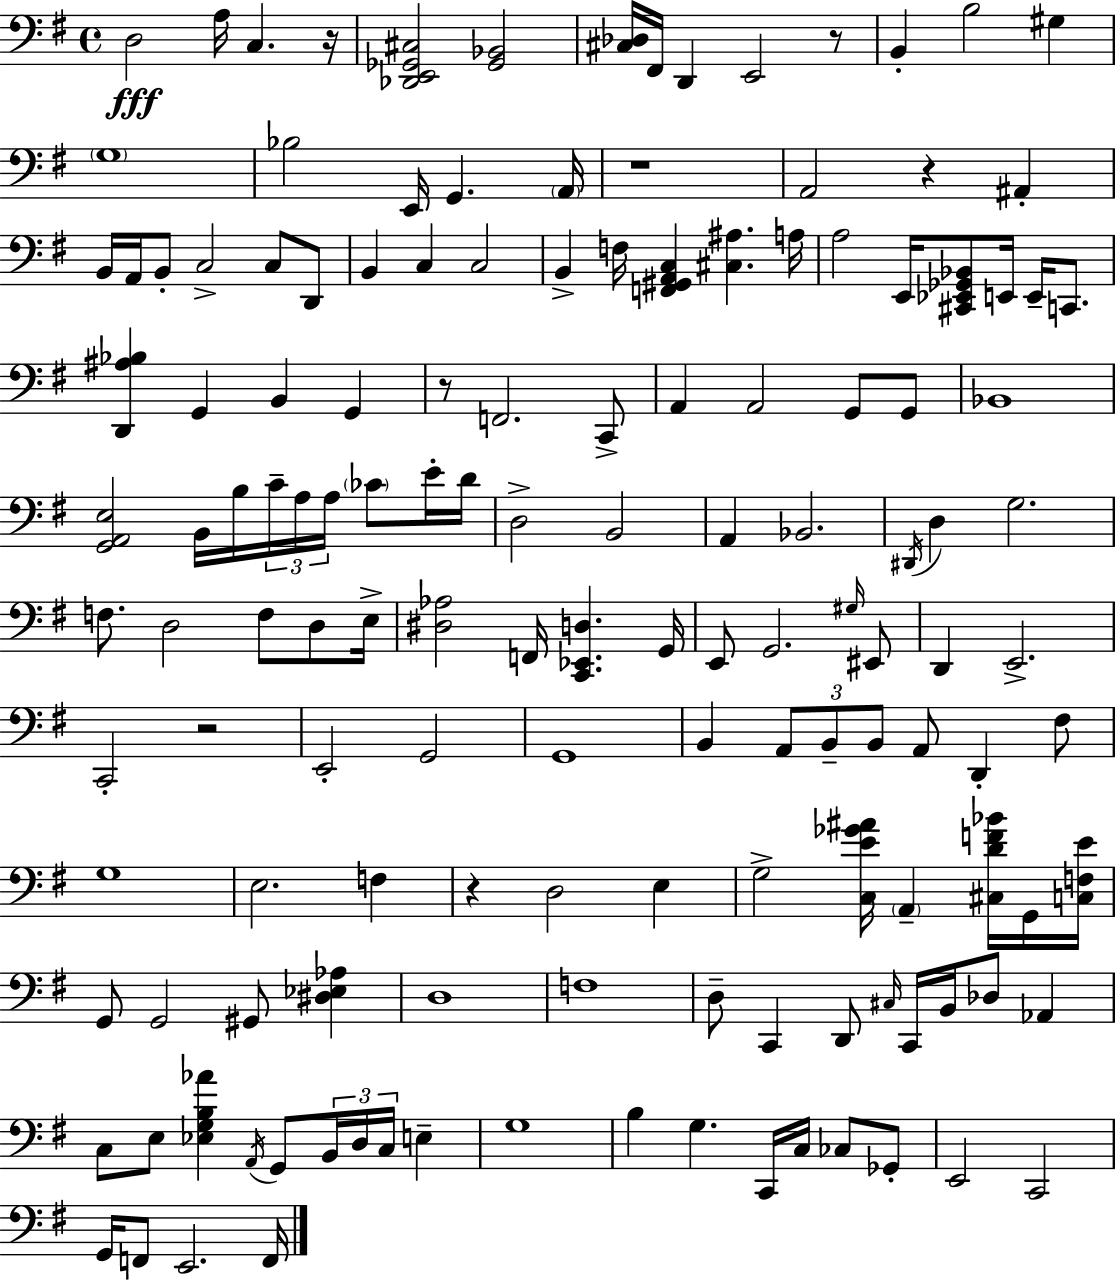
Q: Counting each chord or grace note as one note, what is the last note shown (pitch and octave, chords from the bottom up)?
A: F2